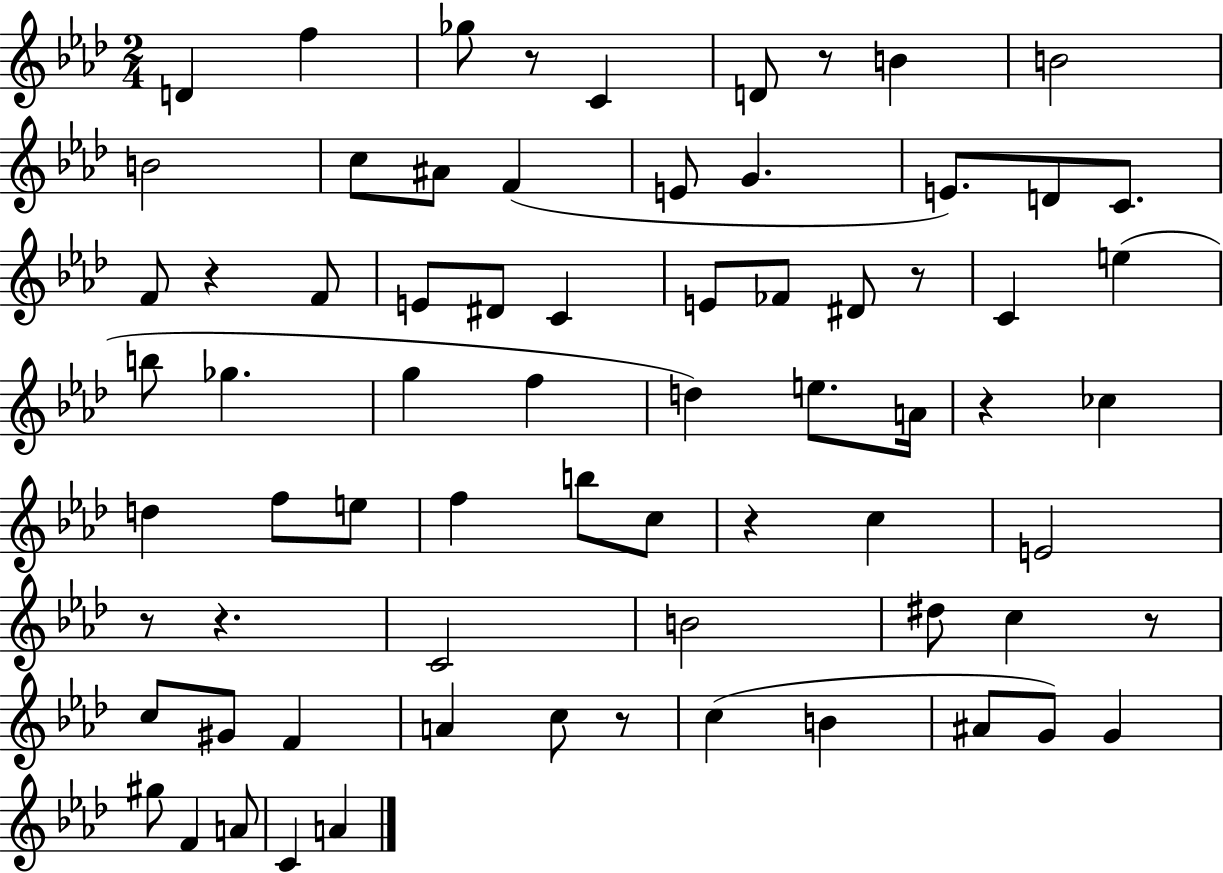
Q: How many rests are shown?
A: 10